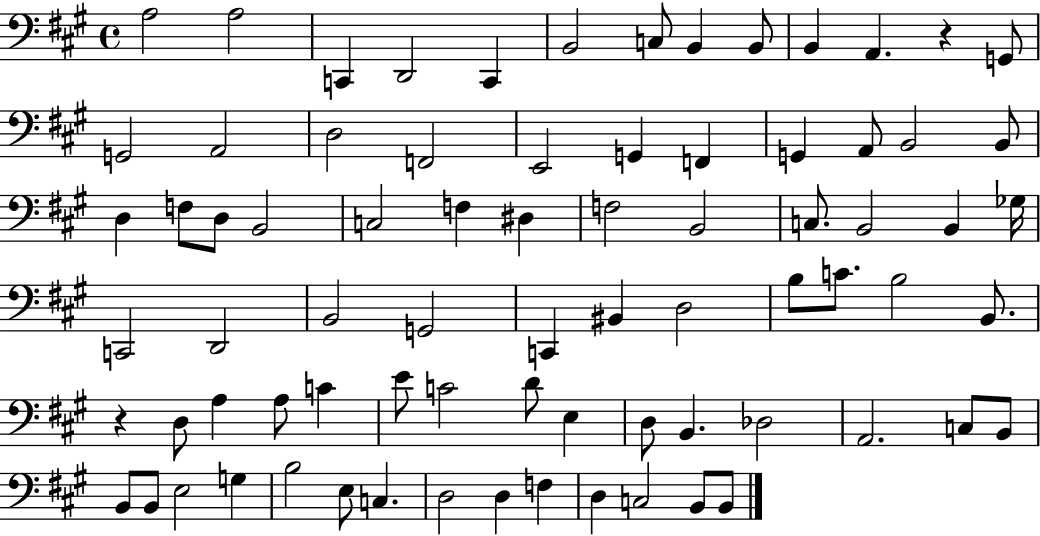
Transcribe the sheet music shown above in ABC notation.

X:1
T:
M:C
L:1/8
K:A clef=bass
A,4 A,4 | =C,,2 D,,4 =C,,2 | B,,4 =C, B,,2 B,, | B,,2 A,,3 z2 =G,, |
=G,,4 A,,4 | D,4 =F,,4 | E,,4 =G,,2 =F,,2 | =G,,2 A,, B,,4 B,, |
D,2 =F, D, B,,4 | =C,4 =F,2 ^D,2 | =F,4 B,,4 | =C,3/2 B,,4 B,,2 _G,/2 |
=C,,4 D,,4 | B,,4 =G,,4 | =C,,2 ^B,,2 D,4 | B, =C3/2 B,4 B,,3/2 |
z2 D, A,2 A, =C2 | E =C4 D E,2 | D, B,,3 _D,4 | A,,6 =C, B,, |
B,, B,, E,4 =G,2 | B,4 E, =C,3 | D,4 D,2 =F,2 | D,2 =C,4 B,, B,, |]